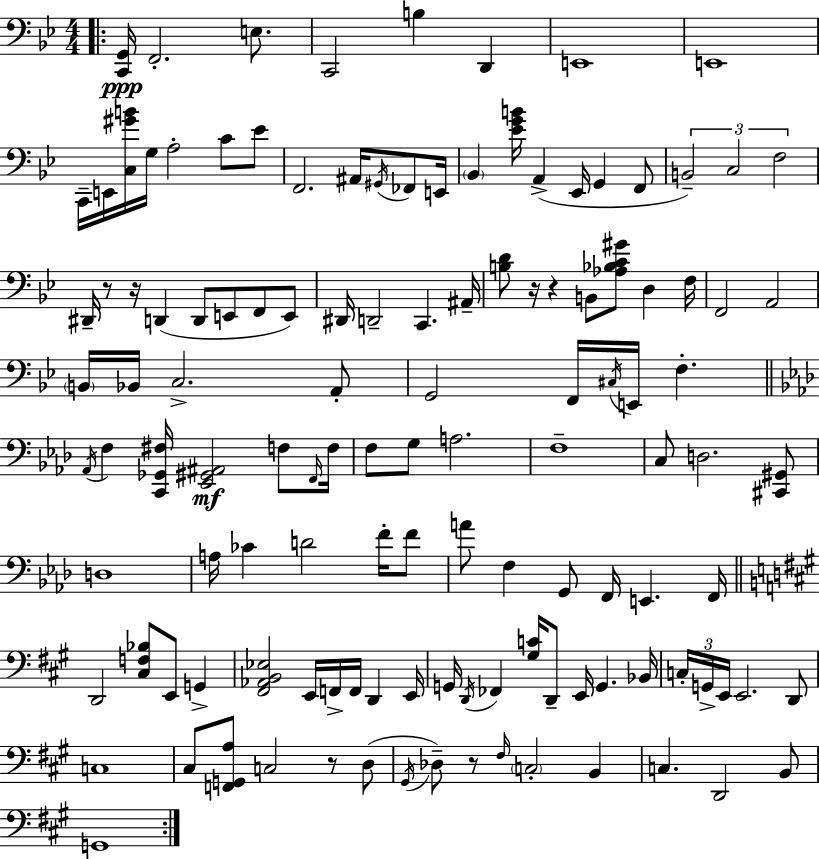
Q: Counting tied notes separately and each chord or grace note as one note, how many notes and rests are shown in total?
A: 124